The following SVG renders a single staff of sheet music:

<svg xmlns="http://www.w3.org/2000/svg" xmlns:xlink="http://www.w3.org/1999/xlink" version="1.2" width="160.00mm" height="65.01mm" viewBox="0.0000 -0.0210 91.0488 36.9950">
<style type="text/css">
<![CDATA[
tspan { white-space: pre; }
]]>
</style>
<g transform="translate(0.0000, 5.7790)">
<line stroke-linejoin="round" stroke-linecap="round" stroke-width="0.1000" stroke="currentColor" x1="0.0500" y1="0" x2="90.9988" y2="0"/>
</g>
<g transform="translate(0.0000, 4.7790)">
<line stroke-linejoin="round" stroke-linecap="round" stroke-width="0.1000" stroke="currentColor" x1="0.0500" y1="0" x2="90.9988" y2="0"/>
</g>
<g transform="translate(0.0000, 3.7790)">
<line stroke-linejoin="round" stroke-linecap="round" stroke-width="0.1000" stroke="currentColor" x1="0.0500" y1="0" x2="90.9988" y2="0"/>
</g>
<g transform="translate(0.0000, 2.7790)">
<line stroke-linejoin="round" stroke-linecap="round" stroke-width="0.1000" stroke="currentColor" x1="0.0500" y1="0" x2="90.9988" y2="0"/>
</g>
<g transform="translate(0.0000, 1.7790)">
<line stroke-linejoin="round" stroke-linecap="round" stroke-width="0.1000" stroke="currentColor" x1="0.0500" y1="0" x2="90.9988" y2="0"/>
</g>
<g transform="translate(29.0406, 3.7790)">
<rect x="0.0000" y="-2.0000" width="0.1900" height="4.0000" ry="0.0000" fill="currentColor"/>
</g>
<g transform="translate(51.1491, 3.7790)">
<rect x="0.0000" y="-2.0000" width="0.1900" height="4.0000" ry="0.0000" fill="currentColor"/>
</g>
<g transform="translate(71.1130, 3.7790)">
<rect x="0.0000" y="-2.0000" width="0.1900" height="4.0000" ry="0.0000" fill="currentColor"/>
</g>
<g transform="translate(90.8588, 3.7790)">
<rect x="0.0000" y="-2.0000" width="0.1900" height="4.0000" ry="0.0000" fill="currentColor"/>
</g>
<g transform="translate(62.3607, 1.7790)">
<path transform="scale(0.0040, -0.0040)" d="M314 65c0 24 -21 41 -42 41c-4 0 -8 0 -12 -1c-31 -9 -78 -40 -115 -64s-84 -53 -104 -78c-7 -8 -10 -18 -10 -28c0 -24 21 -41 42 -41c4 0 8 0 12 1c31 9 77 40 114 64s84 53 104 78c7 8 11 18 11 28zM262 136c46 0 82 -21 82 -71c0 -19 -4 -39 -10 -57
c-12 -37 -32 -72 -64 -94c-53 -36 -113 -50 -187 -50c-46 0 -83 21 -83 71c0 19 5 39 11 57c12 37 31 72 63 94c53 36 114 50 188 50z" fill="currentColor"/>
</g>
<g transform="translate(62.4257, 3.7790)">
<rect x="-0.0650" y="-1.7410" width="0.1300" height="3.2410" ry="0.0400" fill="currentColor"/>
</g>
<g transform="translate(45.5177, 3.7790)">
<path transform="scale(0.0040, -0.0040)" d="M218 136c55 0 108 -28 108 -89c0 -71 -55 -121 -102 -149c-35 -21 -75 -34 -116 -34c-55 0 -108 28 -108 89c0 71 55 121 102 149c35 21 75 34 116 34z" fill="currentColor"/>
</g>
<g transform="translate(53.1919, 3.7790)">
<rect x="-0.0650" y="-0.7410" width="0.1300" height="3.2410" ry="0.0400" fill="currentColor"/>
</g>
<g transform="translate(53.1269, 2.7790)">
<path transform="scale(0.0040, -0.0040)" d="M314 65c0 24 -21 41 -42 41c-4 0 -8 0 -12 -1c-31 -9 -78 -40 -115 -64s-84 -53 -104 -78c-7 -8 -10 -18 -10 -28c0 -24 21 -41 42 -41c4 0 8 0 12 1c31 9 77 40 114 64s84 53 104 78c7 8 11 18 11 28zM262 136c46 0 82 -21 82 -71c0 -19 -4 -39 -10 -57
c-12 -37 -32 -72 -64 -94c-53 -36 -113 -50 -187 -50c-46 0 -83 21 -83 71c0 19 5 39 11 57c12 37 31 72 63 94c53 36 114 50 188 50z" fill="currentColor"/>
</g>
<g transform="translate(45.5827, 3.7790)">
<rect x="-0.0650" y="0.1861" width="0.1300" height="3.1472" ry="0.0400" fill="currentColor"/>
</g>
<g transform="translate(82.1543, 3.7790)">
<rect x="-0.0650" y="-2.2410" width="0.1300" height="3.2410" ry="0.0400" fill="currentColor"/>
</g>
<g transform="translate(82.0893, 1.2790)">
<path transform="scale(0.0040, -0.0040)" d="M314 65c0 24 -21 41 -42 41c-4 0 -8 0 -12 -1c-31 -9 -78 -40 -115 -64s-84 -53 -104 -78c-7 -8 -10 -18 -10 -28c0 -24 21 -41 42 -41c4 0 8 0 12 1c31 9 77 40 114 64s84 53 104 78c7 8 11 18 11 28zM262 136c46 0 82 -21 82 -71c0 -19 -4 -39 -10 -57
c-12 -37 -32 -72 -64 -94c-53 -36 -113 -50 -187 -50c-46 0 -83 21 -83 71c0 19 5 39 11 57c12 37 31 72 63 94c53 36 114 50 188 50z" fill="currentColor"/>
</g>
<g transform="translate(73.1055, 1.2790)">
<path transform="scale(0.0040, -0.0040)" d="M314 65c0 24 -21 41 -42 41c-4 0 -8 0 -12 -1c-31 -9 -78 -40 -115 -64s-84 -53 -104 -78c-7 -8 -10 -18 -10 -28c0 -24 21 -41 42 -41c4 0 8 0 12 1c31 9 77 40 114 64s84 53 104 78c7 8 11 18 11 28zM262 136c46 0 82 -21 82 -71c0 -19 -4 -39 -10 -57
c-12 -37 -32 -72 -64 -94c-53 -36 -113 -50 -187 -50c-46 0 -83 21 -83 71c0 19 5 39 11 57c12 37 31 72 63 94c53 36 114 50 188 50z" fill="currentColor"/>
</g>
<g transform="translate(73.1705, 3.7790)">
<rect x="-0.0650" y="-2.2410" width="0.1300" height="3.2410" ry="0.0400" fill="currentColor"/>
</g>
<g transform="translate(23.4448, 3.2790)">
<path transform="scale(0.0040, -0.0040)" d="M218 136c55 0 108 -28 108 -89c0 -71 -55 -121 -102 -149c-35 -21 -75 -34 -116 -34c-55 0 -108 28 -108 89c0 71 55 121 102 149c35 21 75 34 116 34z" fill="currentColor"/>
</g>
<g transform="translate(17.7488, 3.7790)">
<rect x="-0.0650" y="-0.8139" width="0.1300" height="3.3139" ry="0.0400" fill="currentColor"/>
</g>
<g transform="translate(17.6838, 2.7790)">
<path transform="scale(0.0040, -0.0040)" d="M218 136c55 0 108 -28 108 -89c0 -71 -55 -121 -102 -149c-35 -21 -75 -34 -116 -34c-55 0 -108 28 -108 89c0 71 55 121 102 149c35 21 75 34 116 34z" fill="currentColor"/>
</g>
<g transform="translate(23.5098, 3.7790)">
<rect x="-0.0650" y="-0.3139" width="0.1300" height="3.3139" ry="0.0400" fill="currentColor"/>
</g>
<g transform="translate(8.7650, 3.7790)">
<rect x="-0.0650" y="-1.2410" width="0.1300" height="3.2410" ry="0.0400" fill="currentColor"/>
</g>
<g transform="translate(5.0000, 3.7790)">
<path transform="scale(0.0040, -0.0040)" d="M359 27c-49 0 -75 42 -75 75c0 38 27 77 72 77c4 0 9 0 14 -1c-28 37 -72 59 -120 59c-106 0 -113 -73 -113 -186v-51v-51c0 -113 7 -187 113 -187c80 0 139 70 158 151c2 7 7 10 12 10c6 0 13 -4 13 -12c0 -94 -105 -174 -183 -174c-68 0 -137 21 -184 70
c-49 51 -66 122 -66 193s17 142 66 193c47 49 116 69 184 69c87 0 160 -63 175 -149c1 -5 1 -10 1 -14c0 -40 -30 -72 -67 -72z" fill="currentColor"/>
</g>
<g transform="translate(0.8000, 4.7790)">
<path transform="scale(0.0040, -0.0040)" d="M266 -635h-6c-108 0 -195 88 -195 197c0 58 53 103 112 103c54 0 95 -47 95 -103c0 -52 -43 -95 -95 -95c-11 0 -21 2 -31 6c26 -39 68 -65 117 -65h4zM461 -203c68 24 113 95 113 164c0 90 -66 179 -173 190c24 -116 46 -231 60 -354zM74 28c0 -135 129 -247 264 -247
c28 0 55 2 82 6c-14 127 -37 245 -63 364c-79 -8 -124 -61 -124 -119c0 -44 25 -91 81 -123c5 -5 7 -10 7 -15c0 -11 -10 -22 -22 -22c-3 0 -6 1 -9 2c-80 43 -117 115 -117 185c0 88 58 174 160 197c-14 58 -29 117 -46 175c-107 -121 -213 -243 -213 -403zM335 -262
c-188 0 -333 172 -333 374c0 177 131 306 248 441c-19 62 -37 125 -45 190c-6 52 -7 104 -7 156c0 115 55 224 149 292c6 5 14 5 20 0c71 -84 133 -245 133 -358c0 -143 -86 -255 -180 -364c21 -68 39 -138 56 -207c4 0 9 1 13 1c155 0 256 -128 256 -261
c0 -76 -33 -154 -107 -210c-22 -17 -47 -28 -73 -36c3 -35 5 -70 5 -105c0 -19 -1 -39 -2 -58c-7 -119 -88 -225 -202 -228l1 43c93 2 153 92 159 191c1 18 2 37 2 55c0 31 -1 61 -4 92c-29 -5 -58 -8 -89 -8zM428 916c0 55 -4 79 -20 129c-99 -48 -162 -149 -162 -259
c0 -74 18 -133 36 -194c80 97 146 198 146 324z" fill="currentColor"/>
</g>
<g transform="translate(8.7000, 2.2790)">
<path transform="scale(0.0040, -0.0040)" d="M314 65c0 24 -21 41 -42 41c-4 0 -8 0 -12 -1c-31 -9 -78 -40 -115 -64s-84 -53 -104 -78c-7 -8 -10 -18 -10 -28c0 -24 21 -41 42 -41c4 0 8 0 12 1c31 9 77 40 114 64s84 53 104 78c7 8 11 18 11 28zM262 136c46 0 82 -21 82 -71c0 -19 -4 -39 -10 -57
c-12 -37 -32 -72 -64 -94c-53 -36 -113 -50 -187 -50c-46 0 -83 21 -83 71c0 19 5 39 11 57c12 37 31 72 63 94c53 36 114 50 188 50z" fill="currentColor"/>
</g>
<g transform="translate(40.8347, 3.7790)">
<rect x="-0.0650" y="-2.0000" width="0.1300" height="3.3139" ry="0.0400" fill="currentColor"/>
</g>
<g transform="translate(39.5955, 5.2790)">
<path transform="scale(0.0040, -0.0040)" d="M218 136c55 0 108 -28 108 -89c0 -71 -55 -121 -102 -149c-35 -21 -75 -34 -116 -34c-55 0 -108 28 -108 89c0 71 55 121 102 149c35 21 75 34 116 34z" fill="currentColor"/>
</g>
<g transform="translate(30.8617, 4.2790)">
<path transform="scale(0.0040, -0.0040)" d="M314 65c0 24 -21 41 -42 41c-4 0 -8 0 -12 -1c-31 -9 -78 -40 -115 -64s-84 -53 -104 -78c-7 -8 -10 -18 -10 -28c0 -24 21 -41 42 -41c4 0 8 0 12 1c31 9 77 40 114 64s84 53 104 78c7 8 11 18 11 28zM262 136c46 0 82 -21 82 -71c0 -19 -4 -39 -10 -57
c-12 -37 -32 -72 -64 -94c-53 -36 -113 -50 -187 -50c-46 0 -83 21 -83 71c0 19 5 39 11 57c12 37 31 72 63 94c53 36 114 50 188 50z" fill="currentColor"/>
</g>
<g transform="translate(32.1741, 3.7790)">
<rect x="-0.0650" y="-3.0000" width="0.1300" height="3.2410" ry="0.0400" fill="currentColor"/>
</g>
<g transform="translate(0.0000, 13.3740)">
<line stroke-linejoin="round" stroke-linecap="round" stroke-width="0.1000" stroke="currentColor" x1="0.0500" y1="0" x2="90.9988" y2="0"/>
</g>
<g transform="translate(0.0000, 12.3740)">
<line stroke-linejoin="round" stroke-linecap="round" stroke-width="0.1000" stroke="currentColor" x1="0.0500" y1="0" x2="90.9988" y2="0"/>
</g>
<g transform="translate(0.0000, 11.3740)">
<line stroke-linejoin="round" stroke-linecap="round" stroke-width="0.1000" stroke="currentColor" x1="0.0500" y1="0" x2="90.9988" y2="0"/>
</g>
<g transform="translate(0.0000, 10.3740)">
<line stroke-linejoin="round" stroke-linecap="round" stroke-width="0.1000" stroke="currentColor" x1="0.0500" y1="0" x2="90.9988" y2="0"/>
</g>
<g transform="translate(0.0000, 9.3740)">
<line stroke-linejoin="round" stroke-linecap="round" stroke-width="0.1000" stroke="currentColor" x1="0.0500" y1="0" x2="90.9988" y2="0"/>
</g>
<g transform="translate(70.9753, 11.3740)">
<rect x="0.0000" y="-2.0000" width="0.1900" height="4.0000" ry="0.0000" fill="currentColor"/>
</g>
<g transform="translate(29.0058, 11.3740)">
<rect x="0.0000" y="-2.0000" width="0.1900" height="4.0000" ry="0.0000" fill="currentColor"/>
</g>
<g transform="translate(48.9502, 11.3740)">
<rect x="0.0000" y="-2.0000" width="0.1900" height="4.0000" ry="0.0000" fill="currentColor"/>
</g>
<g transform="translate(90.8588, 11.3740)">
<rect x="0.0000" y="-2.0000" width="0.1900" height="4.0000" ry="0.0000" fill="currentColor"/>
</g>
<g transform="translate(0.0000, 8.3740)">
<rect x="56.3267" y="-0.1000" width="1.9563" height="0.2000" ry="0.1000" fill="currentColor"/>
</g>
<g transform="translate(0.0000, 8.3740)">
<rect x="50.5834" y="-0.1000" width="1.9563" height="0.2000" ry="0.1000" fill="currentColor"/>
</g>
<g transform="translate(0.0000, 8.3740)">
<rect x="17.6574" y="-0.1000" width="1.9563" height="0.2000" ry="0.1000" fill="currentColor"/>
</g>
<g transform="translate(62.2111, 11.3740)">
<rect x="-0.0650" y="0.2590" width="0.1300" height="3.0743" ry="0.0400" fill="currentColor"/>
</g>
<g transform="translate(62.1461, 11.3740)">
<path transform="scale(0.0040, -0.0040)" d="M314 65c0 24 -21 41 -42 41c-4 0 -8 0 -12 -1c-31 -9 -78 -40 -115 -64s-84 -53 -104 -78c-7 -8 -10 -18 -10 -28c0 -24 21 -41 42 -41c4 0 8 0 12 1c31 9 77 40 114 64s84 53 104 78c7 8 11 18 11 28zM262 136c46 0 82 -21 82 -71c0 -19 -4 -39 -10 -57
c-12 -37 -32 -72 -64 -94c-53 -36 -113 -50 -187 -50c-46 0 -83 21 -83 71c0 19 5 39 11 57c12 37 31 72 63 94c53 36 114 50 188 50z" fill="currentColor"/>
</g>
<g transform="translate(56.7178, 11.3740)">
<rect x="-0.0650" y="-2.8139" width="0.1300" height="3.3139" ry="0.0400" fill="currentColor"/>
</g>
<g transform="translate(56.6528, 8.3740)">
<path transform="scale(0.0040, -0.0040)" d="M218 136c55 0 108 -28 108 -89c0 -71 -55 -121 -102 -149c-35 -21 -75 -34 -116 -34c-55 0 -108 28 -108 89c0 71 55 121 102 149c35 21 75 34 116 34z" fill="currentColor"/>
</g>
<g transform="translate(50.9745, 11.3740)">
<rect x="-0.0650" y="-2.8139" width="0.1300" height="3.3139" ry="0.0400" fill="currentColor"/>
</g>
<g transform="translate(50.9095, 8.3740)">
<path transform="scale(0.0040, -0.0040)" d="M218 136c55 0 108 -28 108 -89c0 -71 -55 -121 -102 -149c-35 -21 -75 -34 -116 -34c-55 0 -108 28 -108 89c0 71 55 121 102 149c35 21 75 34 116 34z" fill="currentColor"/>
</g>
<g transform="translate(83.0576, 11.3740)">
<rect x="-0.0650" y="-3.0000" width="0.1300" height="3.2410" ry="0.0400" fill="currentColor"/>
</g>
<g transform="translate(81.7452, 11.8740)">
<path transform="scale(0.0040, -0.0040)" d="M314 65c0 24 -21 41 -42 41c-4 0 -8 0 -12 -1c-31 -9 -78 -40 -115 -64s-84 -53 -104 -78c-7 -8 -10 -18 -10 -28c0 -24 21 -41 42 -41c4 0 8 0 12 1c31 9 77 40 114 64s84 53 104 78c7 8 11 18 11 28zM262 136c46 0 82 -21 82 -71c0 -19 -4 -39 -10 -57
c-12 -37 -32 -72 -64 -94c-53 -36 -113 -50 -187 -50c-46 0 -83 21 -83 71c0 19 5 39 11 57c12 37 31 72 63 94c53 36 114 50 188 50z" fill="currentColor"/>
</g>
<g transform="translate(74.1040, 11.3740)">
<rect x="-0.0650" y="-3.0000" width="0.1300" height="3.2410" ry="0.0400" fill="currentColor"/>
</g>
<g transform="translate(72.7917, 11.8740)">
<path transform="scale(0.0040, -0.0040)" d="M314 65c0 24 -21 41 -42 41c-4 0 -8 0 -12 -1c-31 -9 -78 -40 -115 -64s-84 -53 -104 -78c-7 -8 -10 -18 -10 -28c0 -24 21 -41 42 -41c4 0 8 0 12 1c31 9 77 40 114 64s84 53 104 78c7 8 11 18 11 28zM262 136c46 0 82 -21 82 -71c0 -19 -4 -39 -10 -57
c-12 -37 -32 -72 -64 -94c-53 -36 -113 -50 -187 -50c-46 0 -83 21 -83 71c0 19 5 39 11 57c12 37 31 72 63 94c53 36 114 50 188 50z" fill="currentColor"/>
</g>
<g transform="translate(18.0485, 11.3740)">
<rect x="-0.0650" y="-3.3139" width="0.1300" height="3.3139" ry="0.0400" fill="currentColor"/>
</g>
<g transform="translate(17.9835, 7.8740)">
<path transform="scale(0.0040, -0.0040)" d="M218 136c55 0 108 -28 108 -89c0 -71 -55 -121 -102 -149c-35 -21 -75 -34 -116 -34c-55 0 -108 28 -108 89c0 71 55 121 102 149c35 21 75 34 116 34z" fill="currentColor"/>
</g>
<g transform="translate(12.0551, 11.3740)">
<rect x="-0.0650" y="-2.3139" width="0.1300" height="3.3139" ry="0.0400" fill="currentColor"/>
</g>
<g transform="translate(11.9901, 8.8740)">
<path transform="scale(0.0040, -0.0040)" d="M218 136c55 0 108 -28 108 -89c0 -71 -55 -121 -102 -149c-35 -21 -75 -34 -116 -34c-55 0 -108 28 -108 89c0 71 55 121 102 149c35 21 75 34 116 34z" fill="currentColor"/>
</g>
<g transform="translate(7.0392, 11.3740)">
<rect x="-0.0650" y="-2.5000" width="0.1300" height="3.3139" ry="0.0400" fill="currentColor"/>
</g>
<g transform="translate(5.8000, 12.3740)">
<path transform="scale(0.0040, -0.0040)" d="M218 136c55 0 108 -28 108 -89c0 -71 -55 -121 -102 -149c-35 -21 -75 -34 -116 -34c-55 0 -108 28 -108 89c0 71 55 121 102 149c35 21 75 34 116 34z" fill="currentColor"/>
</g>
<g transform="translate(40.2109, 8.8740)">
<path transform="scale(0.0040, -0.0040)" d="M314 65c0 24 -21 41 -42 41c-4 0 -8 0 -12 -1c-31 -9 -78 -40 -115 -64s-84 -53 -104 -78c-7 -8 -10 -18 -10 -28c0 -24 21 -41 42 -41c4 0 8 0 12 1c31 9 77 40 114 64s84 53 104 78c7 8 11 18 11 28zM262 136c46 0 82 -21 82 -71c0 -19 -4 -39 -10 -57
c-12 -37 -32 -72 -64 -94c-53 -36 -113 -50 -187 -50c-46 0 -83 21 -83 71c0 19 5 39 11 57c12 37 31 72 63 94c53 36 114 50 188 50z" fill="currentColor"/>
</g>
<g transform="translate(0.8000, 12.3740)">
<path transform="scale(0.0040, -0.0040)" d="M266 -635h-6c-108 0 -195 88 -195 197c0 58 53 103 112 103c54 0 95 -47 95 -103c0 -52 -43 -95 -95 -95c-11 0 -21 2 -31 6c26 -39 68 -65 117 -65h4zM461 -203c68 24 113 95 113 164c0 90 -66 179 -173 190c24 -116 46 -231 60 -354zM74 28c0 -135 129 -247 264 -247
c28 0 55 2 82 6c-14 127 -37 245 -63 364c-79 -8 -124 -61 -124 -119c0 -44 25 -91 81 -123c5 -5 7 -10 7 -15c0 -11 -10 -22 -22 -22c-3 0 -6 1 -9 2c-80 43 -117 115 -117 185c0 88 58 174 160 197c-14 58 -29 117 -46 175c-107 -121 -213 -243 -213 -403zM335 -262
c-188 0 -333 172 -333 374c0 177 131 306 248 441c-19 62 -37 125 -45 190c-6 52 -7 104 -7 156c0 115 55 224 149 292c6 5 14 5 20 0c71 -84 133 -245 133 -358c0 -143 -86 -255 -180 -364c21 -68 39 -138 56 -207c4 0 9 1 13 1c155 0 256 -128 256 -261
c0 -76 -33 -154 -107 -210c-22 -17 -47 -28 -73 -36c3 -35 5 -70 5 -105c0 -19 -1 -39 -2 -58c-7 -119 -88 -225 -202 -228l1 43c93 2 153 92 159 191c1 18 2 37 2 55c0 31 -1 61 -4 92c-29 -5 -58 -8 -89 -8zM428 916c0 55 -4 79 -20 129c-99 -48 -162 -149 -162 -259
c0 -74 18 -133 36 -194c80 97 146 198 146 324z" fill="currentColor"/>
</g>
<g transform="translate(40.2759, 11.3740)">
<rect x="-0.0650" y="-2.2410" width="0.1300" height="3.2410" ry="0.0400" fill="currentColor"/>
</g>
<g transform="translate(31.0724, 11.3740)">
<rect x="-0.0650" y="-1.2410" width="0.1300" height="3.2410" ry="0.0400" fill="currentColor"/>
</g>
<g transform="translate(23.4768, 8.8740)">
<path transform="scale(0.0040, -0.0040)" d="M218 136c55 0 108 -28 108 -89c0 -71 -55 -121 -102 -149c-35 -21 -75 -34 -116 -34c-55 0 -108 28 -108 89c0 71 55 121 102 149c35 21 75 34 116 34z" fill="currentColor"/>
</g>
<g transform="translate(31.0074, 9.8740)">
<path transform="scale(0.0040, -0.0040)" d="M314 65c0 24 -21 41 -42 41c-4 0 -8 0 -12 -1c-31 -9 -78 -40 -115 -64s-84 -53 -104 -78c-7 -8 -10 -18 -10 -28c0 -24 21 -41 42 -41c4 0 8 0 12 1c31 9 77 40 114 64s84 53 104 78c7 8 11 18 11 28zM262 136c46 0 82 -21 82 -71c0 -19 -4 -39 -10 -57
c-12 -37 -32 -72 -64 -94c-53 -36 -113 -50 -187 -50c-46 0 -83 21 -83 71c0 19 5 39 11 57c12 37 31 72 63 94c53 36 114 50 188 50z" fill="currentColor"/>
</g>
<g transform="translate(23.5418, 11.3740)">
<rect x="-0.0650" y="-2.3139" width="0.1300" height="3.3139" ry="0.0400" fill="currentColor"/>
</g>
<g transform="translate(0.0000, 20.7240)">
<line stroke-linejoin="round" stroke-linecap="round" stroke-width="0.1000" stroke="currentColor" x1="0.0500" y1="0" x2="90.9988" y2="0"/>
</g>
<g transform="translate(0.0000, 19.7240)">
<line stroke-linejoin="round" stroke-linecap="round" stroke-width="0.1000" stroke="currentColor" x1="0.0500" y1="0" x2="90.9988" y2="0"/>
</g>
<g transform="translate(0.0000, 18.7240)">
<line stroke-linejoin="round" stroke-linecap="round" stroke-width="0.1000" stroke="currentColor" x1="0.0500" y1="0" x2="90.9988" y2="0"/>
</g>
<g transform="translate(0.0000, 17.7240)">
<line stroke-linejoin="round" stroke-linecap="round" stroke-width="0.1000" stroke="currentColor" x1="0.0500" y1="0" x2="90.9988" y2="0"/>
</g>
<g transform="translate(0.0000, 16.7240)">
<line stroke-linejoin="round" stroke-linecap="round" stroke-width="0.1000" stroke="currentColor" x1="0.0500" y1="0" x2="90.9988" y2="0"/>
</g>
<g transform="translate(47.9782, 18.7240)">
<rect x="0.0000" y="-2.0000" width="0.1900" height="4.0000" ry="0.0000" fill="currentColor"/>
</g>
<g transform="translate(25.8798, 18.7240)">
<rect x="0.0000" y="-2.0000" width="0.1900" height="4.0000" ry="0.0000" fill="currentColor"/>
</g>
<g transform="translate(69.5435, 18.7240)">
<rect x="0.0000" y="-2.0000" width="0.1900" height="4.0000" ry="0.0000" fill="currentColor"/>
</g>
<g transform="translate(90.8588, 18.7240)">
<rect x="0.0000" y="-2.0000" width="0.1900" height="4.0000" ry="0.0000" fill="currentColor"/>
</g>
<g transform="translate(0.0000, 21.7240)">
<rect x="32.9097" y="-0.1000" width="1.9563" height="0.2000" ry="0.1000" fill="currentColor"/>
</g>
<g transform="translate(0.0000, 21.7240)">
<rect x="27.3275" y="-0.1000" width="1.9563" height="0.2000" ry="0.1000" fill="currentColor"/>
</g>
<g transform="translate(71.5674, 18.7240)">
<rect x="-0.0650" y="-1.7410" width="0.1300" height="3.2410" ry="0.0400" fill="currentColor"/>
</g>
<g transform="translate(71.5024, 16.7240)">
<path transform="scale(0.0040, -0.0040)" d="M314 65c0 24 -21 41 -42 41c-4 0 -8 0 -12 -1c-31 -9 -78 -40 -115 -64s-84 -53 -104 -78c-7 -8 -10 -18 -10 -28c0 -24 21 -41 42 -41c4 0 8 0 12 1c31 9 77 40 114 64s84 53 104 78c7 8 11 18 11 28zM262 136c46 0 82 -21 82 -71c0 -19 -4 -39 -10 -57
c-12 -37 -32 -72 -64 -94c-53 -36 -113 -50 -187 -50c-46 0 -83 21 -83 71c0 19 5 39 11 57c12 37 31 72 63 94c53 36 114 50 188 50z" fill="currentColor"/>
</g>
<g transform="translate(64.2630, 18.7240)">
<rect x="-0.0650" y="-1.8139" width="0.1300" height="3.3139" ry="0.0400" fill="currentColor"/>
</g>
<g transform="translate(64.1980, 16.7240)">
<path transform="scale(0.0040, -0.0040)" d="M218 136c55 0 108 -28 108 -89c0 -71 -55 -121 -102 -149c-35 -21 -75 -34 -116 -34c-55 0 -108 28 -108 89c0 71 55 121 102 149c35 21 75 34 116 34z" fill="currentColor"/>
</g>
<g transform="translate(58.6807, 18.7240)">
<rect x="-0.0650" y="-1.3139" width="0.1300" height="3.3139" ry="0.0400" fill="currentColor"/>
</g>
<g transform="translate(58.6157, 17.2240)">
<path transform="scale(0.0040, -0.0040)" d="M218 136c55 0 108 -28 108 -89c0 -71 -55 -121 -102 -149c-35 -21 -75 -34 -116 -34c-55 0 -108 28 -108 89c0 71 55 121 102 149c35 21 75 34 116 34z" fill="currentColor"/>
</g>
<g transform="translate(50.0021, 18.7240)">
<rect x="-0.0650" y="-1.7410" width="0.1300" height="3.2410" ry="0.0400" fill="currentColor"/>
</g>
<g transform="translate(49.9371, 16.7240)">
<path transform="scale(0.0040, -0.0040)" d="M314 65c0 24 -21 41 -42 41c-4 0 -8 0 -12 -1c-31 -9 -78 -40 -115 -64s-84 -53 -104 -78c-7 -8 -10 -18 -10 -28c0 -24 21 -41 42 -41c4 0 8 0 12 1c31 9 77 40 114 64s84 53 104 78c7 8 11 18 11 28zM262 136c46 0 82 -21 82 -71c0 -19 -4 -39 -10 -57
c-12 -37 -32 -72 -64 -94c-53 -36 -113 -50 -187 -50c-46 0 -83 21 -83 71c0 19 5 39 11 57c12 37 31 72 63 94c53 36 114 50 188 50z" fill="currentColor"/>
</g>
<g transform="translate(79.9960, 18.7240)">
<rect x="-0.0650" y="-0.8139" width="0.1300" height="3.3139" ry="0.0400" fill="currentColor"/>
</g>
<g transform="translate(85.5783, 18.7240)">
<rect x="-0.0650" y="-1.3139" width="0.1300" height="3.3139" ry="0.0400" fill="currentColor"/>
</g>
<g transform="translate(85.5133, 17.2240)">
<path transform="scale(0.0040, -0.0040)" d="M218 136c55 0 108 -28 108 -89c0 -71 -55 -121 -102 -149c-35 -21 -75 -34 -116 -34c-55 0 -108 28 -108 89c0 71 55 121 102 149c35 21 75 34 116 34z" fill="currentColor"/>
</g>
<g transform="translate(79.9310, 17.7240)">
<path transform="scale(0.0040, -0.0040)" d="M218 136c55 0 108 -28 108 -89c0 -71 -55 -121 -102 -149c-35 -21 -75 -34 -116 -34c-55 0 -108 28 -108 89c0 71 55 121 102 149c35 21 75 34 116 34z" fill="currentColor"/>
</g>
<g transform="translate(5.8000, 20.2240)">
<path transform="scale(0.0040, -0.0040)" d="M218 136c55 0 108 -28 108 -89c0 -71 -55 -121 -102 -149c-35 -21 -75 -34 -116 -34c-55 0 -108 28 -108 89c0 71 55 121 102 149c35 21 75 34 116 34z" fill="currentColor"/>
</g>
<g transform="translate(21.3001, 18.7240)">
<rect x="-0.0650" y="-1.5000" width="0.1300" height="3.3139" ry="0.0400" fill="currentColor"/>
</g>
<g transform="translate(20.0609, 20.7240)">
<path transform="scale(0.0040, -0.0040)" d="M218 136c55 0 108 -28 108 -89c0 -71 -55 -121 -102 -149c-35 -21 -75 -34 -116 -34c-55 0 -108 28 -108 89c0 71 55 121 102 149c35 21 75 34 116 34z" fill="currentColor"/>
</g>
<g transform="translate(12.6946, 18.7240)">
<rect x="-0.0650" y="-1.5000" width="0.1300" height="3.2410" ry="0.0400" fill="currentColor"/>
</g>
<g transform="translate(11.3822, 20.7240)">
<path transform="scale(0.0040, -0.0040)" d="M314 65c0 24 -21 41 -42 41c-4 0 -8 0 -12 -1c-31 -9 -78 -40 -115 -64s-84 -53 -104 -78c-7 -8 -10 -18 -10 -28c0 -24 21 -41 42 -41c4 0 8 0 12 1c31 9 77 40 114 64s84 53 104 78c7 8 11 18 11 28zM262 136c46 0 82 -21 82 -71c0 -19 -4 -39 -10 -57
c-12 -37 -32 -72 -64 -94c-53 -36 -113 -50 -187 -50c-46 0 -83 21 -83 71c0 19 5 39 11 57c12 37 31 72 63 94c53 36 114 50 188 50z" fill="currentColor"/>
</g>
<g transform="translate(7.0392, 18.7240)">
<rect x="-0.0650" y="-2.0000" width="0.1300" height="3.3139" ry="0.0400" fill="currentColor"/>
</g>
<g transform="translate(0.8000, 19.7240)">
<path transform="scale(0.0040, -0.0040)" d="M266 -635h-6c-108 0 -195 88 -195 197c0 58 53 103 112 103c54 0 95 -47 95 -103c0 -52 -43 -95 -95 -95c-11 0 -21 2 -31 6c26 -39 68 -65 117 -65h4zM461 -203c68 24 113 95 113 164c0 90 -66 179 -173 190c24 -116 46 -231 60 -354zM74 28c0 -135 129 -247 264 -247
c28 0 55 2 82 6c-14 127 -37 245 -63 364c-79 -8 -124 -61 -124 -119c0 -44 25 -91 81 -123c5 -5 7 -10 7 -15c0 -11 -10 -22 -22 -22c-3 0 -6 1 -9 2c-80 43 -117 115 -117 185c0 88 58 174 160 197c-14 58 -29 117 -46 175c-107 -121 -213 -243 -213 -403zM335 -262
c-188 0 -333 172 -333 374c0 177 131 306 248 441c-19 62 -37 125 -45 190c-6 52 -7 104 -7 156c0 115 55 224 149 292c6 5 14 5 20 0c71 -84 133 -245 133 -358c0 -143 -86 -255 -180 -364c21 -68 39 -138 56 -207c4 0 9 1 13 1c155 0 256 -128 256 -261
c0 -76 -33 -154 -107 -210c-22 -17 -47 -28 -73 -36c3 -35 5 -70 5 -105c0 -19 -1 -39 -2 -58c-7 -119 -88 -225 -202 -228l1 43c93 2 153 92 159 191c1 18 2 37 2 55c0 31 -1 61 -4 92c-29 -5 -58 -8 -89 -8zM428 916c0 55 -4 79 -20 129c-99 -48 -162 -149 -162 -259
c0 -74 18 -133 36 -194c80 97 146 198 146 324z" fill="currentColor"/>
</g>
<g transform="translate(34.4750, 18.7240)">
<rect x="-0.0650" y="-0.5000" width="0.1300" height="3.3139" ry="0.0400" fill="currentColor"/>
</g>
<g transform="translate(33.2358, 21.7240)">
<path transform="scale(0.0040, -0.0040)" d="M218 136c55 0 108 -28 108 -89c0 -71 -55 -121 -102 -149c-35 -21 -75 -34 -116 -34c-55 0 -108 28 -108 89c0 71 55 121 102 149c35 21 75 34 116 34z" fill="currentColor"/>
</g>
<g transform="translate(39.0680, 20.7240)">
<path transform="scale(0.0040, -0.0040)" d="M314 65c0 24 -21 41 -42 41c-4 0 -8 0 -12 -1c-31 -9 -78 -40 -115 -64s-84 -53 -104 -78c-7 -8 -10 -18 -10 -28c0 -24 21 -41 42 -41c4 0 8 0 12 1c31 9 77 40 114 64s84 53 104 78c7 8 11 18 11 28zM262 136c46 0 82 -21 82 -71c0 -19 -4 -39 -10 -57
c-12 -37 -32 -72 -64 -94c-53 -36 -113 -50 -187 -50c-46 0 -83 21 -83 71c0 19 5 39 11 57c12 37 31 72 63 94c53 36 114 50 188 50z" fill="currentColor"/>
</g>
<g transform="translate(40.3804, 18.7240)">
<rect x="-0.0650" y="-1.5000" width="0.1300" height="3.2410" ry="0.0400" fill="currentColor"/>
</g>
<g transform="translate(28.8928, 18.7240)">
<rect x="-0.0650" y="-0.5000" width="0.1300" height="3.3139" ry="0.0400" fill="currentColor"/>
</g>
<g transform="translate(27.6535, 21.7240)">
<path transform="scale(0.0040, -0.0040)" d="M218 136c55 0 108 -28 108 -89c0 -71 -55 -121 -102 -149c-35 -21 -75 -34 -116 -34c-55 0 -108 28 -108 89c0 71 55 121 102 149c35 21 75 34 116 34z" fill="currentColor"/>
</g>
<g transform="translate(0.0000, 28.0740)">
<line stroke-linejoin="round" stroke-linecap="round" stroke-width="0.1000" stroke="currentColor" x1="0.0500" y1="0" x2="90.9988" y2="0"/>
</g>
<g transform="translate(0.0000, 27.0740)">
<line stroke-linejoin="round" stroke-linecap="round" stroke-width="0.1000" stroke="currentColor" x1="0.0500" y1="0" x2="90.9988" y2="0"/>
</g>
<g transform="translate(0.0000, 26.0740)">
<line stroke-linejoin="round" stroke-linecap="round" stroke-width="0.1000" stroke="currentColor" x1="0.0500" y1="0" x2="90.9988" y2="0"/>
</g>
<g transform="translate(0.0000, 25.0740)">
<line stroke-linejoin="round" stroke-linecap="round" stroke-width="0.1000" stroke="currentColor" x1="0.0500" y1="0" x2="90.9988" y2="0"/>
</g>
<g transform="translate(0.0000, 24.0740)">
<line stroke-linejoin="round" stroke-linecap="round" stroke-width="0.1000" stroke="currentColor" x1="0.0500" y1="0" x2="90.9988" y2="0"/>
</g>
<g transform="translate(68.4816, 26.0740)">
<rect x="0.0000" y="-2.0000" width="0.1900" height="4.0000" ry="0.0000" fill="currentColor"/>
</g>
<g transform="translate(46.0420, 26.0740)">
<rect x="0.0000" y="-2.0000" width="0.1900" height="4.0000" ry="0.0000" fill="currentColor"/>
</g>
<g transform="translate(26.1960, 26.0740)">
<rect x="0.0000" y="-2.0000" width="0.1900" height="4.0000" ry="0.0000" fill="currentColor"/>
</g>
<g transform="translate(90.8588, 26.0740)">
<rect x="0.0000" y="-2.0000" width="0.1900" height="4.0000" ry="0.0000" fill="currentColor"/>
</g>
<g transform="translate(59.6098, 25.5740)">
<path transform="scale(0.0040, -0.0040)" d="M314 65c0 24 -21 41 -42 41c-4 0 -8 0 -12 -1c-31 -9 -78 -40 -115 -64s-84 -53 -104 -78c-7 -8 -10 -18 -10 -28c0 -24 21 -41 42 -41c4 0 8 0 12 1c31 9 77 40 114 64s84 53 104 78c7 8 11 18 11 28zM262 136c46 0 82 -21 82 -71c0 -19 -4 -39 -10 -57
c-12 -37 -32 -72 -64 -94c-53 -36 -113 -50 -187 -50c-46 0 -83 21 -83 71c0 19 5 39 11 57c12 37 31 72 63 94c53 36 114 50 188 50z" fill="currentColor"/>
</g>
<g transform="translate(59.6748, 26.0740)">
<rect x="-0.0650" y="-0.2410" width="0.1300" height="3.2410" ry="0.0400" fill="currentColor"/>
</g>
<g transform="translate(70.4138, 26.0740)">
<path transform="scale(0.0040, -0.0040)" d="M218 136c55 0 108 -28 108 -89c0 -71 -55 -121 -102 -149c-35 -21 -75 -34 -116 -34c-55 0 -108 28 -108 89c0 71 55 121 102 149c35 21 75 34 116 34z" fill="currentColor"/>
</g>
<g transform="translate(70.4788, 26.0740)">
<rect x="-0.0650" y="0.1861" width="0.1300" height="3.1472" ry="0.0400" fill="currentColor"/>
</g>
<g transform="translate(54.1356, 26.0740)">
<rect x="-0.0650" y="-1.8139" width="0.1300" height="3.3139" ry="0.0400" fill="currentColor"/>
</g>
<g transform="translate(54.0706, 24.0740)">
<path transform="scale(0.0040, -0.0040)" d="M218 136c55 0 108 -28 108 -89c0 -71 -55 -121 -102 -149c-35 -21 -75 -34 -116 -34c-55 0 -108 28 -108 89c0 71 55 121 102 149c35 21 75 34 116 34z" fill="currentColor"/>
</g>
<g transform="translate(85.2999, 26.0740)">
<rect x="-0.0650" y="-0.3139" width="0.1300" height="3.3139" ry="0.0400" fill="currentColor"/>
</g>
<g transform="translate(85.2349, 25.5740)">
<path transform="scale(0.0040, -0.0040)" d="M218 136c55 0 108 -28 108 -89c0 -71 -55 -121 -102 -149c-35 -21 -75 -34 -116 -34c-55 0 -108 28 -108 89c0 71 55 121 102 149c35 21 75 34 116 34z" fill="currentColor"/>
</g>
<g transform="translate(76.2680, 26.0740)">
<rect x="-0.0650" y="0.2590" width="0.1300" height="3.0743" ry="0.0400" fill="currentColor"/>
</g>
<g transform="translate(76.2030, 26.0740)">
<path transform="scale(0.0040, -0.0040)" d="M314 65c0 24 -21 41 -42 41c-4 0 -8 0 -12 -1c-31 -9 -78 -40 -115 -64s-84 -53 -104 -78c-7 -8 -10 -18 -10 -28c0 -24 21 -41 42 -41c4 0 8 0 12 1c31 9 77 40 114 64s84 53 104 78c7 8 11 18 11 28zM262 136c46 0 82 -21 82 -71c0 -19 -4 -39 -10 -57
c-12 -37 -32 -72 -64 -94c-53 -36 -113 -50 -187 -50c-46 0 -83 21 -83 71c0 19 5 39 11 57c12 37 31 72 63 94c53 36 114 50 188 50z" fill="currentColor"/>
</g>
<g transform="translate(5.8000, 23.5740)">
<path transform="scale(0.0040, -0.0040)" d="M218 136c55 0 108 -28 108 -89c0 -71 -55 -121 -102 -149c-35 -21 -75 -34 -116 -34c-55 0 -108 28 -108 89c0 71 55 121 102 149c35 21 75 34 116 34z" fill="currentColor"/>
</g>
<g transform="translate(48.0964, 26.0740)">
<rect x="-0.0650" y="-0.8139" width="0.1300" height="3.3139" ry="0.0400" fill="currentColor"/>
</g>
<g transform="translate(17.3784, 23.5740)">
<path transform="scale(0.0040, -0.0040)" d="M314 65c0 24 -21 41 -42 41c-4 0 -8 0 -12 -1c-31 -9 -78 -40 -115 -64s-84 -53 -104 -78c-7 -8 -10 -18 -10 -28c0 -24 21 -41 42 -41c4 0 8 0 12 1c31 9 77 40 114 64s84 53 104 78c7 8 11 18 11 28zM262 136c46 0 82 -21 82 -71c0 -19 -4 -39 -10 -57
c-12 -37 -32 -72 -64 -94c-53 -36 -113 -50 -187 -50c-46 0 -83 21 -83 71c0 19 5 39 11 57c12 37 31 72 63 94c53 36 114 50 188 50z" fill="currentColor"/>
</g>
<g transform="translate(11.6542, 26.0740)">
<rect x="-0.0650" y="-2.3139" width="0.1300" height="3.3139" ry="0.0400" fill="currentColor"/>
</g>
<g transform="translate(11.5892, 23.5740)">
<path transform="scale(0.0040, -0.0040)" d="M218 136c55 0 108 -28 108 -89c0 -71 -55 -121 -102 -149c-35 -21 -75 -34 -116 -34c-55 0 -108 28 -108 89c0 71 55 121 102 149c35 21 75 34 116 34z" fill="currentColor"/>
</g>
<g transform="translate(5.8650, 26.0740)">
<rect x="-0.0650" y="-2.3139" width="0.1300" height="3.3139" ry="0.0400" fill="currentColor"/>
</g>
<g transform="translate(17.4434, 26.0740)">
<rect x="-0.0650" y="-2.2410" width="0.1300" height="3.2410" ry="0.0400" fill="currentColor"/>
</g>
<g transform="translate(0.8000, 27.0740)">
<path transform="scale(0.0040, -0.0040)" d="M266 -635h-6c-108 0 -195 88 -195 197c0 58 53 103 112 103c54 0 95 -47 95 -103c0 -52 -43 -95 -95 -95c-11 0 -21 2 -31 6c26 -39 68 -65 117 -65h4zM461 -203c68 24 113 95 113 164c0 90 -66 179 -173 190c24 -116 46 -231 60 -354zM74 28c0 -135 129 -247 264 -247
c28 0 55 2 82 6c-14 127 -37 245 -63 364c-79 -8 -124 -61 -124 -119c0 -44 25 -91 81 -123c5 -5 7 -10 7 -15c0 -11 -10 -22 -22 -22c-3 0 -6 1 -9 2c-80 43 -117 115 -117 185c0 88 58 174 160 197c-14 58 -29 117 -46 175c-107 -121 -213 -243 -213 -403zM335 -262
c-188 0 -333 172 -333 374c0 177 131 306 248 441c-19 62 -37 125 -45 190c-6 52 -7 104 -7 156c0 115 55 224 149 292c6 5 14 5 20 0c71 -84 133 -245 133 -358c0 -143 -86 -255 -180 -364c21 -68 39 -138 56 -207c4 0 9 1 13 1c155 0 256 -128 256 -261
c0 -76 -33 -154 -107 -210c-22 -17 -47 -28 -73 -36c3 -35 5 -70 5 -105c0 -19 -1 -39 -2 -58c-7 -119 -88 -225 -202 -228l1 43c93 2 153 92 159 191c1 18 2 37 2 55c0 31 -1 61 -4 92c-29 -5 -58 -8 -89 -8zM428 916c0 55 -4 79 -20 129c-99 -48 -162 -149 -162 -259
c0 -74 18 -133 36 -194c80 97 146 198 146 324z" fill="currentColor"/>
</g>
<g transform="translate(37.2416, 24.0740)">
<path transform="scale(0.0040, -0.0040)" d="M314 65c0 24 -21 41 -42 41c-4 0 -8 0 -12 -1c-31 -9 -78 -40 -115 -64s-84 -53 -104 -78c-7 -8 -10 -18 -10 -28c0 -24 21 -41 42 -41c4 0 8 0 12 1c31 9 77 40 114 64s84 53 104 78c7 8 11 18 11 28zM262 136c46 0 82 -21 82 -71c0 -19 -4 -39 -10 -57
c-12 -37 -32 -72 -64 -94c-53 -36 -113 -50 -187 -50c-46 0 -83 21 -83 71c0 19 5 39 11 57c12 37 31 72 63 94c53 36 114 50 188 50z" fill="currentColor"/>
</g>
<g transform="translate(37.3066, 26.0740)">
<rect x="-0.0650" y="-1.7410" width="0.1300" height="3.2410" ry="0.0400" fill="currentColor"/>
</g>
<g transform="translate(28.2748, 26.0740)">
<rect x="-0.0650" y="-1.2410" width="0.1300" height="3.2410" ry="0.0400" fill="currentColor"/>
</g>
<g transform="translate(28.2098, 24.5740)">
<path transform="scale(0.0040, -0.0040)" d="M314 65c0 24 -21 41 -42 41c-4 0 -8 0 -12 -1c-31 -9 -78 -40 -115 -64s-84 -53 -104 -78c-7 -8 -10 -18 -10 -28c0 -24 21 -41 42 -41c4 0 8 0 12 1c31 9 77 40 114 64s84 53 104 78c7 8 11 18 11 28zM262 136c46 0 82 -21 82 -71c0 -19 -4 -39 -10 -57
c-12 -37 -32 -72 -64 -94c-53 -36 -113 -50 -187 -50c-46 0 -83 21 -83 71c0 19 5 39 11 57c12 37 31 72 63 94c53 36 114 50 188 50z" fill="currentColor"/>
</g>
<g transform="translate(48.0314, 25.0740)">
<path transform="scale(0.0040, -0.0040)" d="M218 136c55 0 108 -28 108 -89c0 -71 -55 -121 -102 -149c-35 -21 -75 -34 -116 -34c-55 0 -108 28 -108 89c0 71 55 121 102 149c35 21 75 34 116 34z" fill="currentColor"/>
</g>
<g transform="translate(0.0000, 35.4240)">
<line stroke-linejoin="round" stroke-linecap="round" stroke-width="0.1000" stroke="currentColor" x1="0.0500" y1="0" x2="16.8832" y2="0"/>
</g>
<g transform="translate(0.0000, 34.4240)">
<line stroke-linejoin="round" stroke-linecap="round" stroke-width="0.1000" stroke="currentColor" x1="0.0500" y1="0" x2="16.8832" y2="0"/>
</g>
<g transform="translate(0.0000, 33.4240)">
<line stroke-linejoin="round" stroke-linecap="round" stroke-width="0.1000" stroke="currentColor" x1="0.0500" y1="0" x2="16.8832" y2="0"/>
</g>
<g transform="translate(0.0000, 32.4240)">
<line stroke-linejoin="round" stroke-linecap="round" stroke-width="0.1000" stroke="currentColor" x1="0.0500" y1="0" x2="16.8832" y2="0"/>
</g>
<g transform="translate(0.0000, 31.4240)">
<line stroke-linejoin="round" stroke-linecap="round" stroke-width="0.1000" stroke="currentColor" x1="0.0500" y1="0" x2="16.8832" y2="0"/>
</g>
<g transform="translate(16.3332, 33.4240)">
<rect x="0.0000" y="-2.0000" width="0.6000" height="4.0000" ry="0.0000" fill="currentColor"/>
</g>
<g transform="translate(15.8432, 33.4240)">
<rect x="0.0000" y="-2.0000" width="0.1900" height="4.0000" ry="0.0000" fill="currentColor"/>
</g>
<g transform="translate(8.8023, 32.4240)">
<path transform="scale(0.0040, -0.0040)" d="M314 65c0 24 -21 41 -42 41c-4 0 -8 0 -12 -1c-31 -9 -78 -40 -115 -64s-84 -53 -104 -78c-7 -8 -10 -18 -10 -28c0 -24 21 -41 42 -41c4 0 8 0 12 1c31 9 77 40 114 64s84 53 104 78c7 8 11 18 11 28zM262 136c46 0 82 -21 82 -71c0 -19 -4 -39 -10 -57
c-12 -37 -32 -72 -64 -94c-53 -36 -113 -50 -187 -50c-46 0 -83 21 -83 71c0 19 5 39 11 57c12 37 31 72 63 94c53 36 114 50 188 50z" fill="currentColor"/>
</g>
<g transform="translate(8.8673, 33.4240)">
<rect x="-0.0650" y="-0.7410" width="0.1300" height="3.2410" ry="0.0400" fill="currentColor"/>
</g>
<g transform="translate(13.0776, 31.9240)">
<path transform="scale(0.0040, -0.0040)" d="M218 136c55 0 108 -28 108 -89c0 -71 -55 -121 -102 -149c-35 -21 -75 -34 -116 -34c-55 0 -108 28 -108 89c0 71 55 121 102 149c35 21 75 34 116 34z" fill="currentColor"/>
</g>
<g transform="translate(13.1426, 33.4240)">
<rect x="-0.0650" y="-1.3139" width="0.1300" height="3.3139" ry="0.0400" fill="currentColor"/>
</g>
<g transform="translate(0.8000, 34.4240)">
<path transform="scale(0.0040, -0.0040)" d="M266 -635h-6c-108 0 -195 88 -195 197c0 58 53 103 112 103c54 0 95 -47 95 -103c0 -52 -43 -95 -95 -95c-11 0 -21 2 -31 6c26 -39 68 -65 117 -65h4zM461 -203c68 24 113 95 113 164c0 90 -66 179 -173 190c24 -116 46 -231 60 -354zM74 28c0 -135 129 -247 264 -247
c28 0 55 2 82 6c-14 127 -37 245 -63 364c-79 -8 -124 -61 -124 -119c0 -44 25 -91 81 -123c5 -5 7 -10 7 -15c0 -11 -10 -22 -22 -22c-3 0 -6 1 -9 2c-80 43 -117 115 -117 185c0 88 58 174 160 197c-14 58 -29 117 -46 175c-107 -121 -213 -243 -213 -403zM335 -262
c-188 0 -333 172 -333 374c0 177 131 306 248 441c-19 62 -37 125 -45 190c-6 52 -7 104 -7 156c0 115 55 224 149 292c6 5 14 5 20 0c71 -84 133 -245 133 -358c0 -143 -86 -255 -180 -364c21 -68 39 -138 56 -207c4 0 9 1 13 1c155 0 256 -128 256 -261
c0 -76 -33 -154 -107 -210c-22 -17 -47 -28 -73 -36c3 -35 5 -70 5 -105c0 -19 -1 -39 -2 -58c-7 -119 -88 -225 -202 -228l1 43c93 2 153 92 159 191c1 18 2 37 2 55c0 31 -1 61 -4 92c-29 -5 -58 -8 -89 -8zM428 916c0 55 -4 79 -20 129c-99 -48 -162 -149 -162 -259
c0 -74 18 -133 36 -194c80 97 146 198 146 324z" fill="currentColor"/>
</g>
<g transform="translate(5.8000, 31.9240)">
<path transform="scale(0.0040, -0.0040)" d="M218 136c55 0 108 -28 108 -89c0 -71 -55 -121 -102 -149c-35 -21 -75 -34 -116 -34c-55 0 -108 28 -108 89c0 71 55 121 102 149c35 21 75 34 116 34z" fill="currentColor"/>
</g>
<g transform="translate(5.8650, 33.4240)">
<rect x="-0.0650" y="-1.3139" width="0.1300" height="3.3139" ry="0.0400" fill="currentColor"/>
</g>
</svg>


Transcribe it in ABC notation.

X:1
T:
M:C
L:1/8
K:C
e4 d2 c2 | A4 F2 B2 | d4 f4 | g4 g4 |
G2 g2 b2 g2 | e4 g4 | a2 a2 B4 | A4 A4 |
F2 E4 E2 | C2 C2 E4 | f4 e2 f2 | f4 d2 e2 |
g2 g2 g4 | e4 f4 | d2 f2 c4 | B2 B4 c2 |
e2 d4 e2 |]